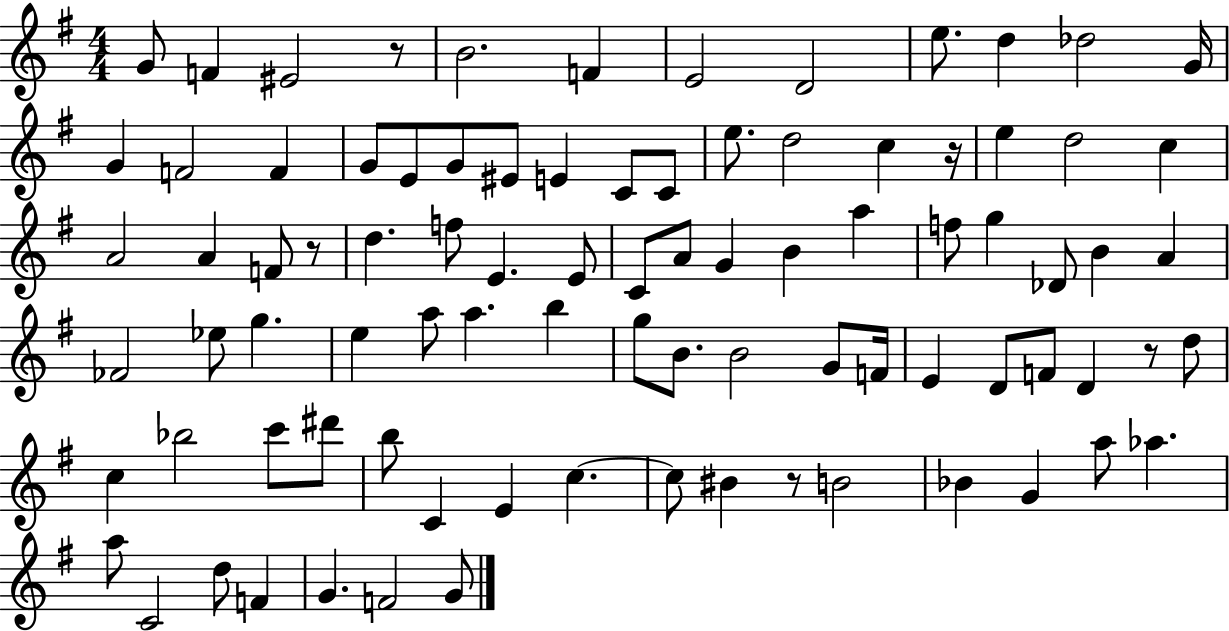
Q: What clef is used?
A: treble